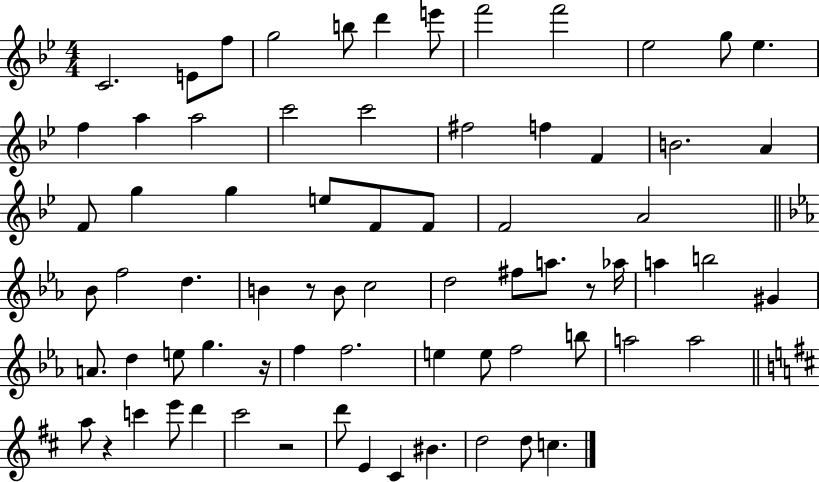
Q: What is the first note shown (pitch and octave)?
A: C4